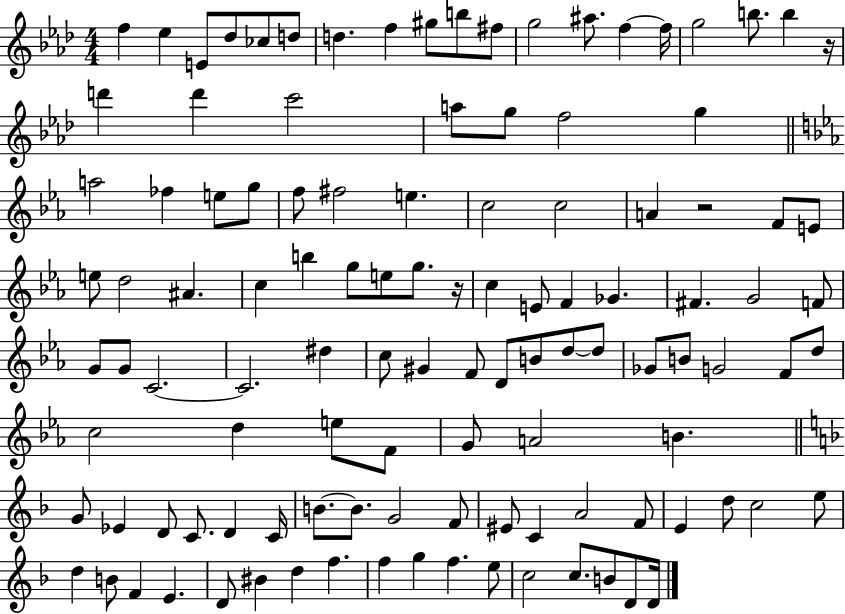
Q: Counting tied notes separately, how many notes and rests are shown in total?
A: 114